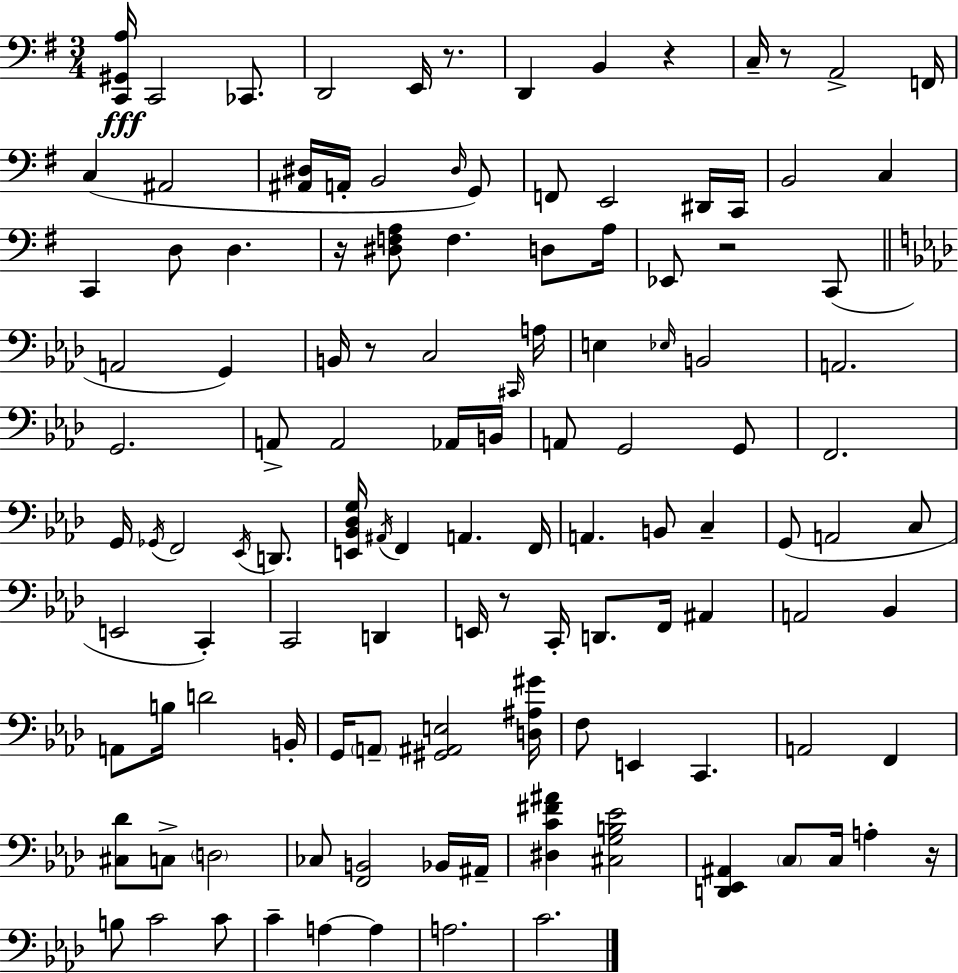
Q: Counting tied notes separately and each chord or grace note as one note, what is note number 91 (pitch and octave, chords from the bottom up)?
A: F2